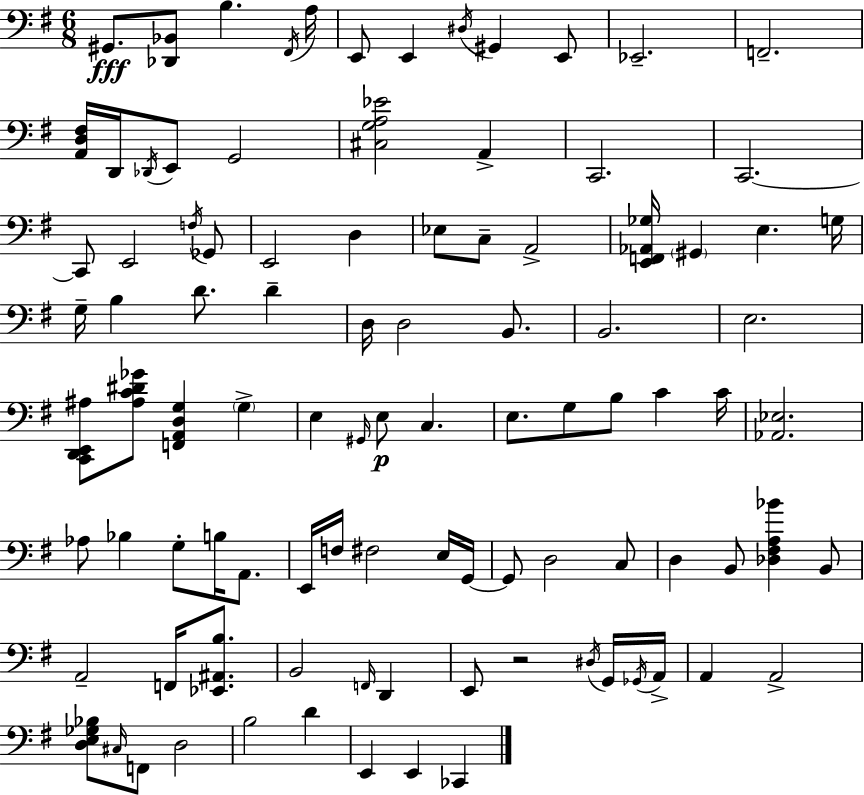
G#2/e. [Db2,Bb2]/e B3/q. {F#2/s} A3/s E2/e E2/q {D#3/s} G#2/q E2/e Eb2/h. F2/h. [A2,D3,F#3]/s D2/s {Db2/s} E2/e G2/h [C#3,G3,A3,Eb4]/h A2/q C2/h. C2/h. C2/e E2/h {F3/s} Gb2/e E2/h D3/q Eb3/e C3/e A2/h [E2,F2,Ab2,Gb3]/s G#2/q E3/q. G3/s G3/s B3/q D4/e. D4/q D3/s D3/h B2/e. B2/h. E3/h. [C2,D2,E2,A#3]/e [A#3,C4,D#4,Gb4]/e [F2,A2,D3,G3]/q G3/q E3/q {G#2/s} E3/e C3/q. E3/e. G3/e B3/e C4/q C4/s [Ab2,Eb3]/h. Ab3/e Bb3/q G3/e B3/s A2/e. E2/s F3/s F#3/h E3/s G2/s G2/e D3/h C3/e D3/q B2/e [Db3,F#3,A3,Bb4]/q B2/e A2/h F2/s [Eb2,A#2,B3]/e. B2/h {F2/s} D2/q E2/e R/h {D#3/s} G2/s {Gb2/s} A2/s A2/q A2/h [D3,E3,Gb3,Bb3]/e {C#3/s} F2/e D3/h B3/h D4/q E2/q E2/q Cb2/q